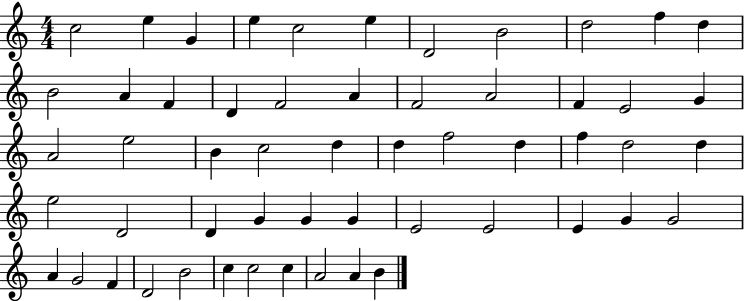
X:1
T:
M:4/4
L:1/8
K:C
c4 e2 G2 | e2 c4 e2 | D4 B4 | d4 f2 d2 |
B4 A2 F2 | D2 F4 A2 | F4 A4 | F2 E4 G2 |
A4 e4 | B2 c4 d2 | d2 f4 d2 | f2 d4 d2 |
e4 D4 | D2 G2 G2 G2 | E4 E4 | E2 G2 G4 |
A2 G4 F2 | D4 B4 | c2 c4 c2 | A4 A2 B2 |]